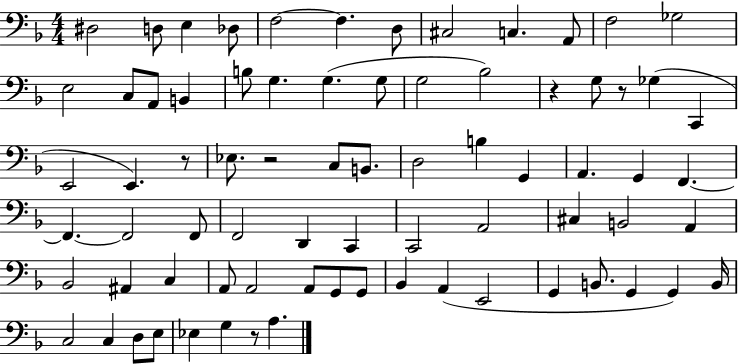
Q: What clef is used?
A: bass